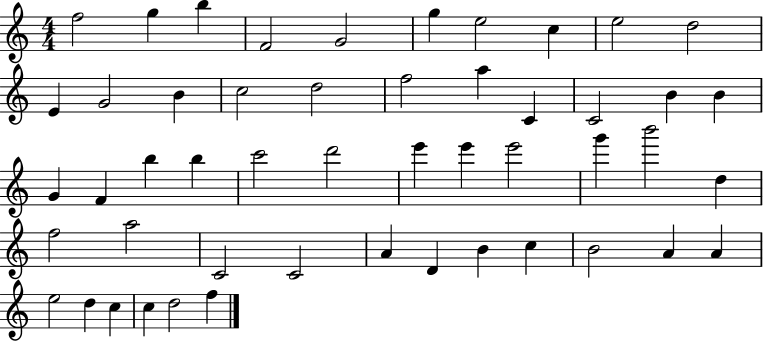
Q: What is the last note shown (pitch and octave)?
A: F5